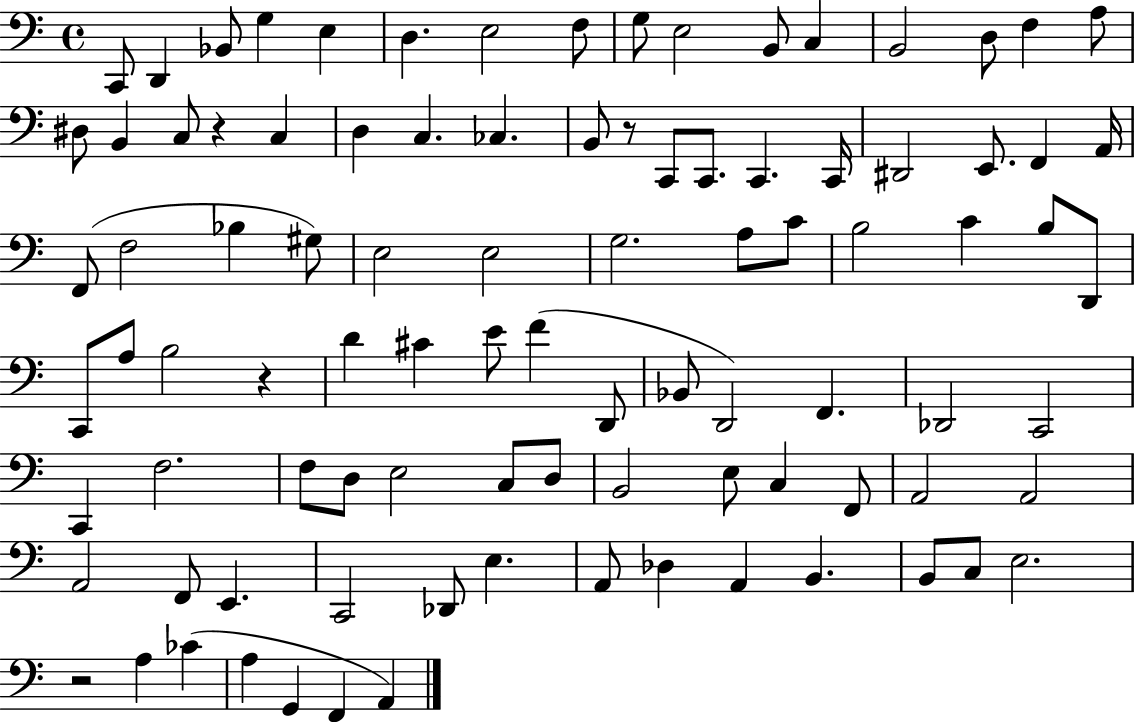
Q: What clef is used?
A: bass